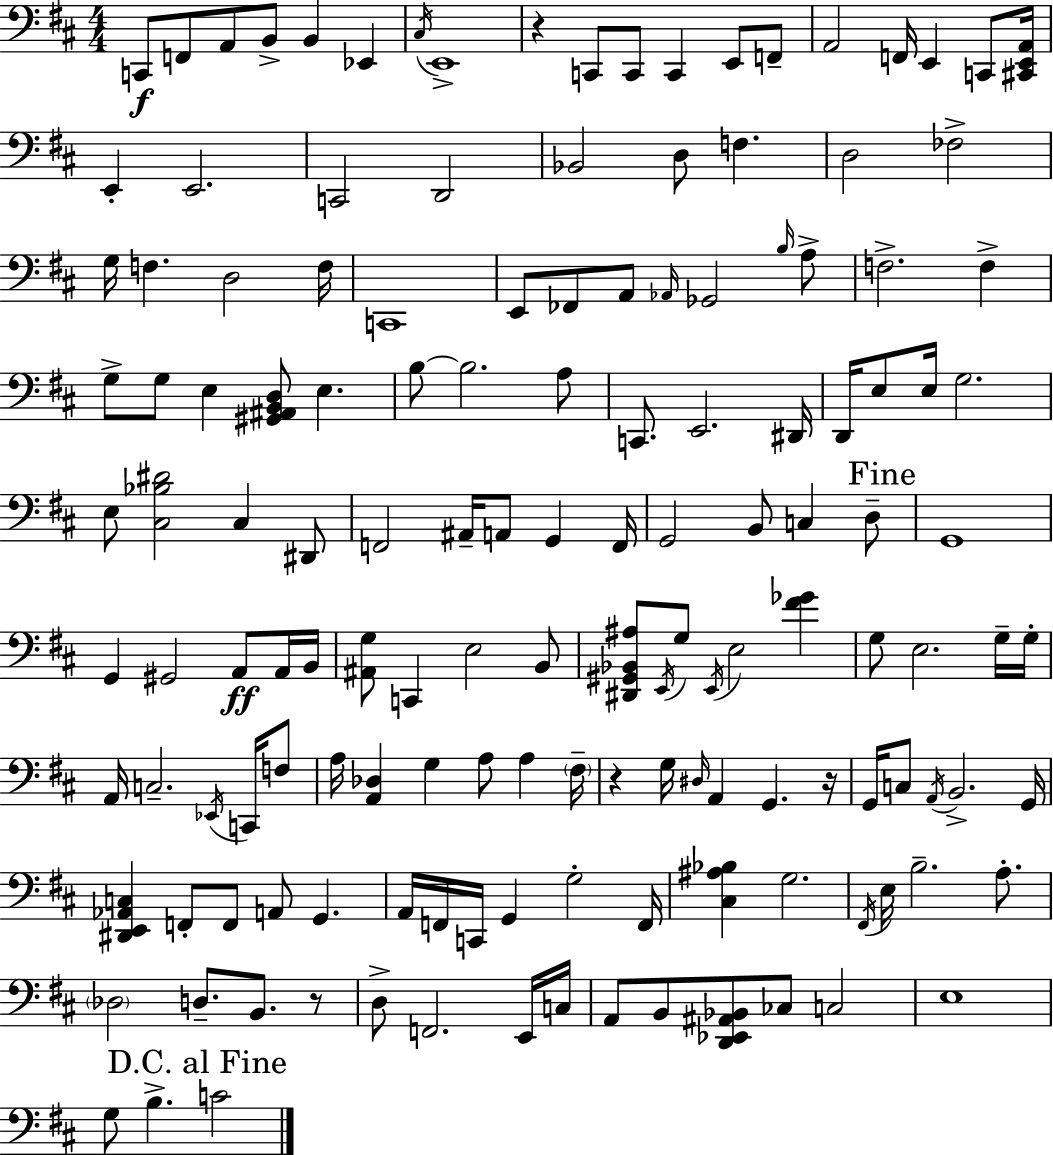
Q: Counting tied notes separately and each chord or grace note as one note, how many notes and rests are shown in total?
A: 146